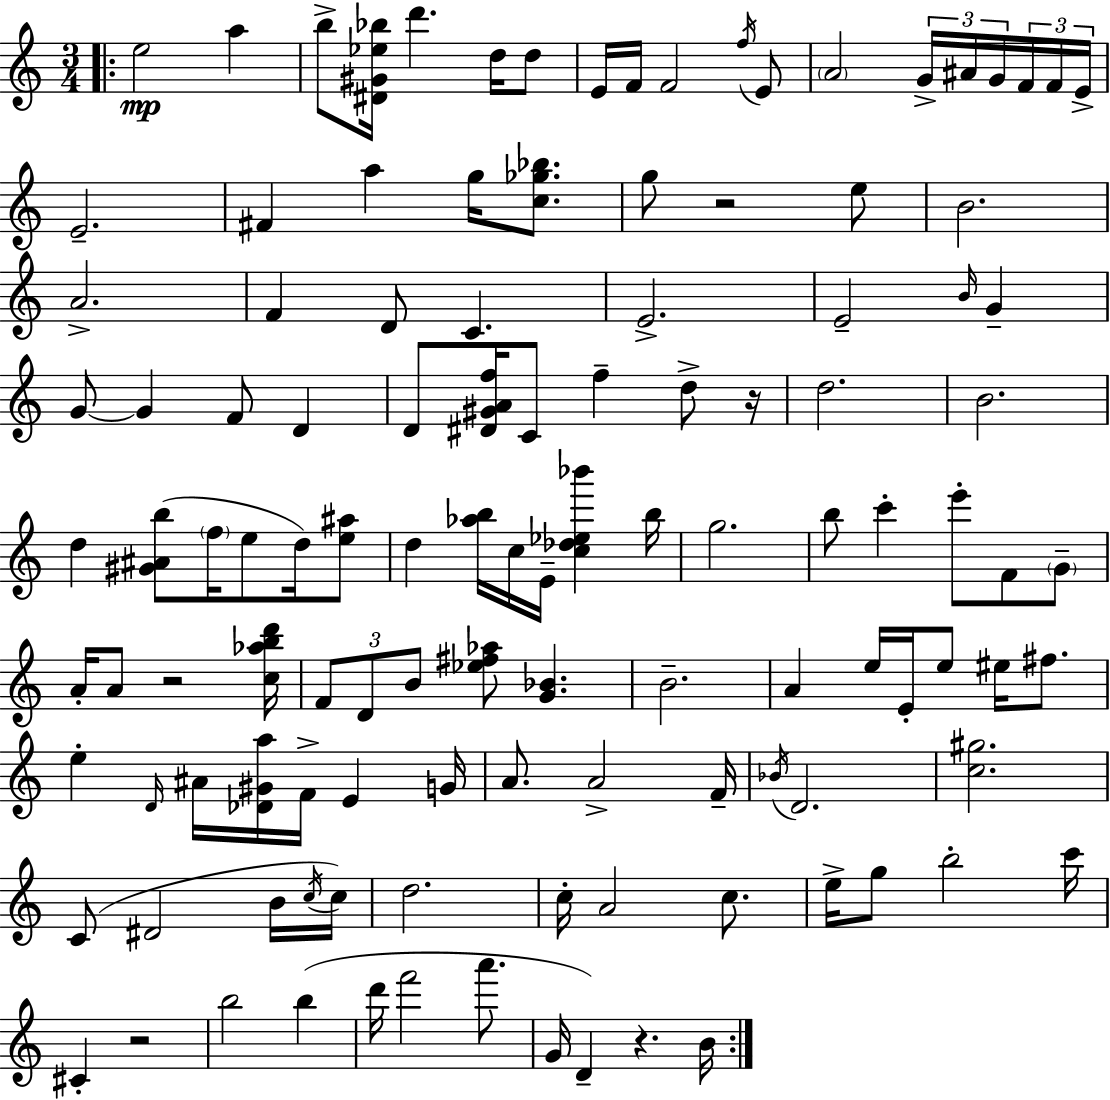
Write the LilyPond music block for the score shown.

{
  \clef treble
  \numericTimeSignature
  \time 3/4
  \key a \minor
  \repeat volta 2 { \bar ".|:" e''2\mp a''4 | b''8-> <dis' gis' ees'' bes''>16 d'''4. d''16 d''8 | e'16 f'16 f'2 \acciaccatura { f''16 } e'8 | \parenthesize a'2 \tuplet 3/2 { g'16-> ais'16 g'16 } \tuplet 3/2 { f'16 f'16 e'16-> } | \break e'2.-- | fis'4 a''4 g''16 <c'' ges'' bes''>8. | g''8 r2 e''8 | b'2. | \break a'2.-> | f'4 d'8 c'4. | e'2.-> | e'2-- \grace { b'16 } g'4-- | \break g'8~ g'4 f'8 d'4 | d'8 <dis' gis' a' f''>16 c'8 f''4-- d''8-> r16 | d''2. | b'2. | \break d''4 <gis' ais' b''>8( \parenthesize f''16 e''8 d''16) <e'' ais''>8 | d''4 <aes'' b''>16 c''16 e'16-- <c'' des'' ees'' bes'''>4 b''16 | g''2. | b''8 c'''4-. e'''8-. f'8 \parenthesize g'8-- | \break a'16-. a'8 r2 <c'' aes'' b'' d'''>16 | \tuplet 3/2 { f'8 d'8 b'8 } <ees'' fis'' aes''>8 <g' bes'>4. | b'2.-- | a'4 e''16 e'16-. e''8 eis''16 fis''8. | \break e''4-. \grace { d'16 } ais'16 <des' gis' a''>16 f'16-> e'4 g'16 | a'8. a'2-> f'16-- | \acciaccatura { bes'16 } d'2. | <c'' gis''>2. | \break c'8( dis'2 b'16 \acciaccatura { c''16 }) c''16 | d''2. | c''16-. a'2 c''8. | e''16-> g''8 b''2-. c'''16 | \break cis'4-. r2 | b''2 b''4( | d'''16 f'''2 a'''8. | g'16 d'4--) r4. b'16 | \break }
}